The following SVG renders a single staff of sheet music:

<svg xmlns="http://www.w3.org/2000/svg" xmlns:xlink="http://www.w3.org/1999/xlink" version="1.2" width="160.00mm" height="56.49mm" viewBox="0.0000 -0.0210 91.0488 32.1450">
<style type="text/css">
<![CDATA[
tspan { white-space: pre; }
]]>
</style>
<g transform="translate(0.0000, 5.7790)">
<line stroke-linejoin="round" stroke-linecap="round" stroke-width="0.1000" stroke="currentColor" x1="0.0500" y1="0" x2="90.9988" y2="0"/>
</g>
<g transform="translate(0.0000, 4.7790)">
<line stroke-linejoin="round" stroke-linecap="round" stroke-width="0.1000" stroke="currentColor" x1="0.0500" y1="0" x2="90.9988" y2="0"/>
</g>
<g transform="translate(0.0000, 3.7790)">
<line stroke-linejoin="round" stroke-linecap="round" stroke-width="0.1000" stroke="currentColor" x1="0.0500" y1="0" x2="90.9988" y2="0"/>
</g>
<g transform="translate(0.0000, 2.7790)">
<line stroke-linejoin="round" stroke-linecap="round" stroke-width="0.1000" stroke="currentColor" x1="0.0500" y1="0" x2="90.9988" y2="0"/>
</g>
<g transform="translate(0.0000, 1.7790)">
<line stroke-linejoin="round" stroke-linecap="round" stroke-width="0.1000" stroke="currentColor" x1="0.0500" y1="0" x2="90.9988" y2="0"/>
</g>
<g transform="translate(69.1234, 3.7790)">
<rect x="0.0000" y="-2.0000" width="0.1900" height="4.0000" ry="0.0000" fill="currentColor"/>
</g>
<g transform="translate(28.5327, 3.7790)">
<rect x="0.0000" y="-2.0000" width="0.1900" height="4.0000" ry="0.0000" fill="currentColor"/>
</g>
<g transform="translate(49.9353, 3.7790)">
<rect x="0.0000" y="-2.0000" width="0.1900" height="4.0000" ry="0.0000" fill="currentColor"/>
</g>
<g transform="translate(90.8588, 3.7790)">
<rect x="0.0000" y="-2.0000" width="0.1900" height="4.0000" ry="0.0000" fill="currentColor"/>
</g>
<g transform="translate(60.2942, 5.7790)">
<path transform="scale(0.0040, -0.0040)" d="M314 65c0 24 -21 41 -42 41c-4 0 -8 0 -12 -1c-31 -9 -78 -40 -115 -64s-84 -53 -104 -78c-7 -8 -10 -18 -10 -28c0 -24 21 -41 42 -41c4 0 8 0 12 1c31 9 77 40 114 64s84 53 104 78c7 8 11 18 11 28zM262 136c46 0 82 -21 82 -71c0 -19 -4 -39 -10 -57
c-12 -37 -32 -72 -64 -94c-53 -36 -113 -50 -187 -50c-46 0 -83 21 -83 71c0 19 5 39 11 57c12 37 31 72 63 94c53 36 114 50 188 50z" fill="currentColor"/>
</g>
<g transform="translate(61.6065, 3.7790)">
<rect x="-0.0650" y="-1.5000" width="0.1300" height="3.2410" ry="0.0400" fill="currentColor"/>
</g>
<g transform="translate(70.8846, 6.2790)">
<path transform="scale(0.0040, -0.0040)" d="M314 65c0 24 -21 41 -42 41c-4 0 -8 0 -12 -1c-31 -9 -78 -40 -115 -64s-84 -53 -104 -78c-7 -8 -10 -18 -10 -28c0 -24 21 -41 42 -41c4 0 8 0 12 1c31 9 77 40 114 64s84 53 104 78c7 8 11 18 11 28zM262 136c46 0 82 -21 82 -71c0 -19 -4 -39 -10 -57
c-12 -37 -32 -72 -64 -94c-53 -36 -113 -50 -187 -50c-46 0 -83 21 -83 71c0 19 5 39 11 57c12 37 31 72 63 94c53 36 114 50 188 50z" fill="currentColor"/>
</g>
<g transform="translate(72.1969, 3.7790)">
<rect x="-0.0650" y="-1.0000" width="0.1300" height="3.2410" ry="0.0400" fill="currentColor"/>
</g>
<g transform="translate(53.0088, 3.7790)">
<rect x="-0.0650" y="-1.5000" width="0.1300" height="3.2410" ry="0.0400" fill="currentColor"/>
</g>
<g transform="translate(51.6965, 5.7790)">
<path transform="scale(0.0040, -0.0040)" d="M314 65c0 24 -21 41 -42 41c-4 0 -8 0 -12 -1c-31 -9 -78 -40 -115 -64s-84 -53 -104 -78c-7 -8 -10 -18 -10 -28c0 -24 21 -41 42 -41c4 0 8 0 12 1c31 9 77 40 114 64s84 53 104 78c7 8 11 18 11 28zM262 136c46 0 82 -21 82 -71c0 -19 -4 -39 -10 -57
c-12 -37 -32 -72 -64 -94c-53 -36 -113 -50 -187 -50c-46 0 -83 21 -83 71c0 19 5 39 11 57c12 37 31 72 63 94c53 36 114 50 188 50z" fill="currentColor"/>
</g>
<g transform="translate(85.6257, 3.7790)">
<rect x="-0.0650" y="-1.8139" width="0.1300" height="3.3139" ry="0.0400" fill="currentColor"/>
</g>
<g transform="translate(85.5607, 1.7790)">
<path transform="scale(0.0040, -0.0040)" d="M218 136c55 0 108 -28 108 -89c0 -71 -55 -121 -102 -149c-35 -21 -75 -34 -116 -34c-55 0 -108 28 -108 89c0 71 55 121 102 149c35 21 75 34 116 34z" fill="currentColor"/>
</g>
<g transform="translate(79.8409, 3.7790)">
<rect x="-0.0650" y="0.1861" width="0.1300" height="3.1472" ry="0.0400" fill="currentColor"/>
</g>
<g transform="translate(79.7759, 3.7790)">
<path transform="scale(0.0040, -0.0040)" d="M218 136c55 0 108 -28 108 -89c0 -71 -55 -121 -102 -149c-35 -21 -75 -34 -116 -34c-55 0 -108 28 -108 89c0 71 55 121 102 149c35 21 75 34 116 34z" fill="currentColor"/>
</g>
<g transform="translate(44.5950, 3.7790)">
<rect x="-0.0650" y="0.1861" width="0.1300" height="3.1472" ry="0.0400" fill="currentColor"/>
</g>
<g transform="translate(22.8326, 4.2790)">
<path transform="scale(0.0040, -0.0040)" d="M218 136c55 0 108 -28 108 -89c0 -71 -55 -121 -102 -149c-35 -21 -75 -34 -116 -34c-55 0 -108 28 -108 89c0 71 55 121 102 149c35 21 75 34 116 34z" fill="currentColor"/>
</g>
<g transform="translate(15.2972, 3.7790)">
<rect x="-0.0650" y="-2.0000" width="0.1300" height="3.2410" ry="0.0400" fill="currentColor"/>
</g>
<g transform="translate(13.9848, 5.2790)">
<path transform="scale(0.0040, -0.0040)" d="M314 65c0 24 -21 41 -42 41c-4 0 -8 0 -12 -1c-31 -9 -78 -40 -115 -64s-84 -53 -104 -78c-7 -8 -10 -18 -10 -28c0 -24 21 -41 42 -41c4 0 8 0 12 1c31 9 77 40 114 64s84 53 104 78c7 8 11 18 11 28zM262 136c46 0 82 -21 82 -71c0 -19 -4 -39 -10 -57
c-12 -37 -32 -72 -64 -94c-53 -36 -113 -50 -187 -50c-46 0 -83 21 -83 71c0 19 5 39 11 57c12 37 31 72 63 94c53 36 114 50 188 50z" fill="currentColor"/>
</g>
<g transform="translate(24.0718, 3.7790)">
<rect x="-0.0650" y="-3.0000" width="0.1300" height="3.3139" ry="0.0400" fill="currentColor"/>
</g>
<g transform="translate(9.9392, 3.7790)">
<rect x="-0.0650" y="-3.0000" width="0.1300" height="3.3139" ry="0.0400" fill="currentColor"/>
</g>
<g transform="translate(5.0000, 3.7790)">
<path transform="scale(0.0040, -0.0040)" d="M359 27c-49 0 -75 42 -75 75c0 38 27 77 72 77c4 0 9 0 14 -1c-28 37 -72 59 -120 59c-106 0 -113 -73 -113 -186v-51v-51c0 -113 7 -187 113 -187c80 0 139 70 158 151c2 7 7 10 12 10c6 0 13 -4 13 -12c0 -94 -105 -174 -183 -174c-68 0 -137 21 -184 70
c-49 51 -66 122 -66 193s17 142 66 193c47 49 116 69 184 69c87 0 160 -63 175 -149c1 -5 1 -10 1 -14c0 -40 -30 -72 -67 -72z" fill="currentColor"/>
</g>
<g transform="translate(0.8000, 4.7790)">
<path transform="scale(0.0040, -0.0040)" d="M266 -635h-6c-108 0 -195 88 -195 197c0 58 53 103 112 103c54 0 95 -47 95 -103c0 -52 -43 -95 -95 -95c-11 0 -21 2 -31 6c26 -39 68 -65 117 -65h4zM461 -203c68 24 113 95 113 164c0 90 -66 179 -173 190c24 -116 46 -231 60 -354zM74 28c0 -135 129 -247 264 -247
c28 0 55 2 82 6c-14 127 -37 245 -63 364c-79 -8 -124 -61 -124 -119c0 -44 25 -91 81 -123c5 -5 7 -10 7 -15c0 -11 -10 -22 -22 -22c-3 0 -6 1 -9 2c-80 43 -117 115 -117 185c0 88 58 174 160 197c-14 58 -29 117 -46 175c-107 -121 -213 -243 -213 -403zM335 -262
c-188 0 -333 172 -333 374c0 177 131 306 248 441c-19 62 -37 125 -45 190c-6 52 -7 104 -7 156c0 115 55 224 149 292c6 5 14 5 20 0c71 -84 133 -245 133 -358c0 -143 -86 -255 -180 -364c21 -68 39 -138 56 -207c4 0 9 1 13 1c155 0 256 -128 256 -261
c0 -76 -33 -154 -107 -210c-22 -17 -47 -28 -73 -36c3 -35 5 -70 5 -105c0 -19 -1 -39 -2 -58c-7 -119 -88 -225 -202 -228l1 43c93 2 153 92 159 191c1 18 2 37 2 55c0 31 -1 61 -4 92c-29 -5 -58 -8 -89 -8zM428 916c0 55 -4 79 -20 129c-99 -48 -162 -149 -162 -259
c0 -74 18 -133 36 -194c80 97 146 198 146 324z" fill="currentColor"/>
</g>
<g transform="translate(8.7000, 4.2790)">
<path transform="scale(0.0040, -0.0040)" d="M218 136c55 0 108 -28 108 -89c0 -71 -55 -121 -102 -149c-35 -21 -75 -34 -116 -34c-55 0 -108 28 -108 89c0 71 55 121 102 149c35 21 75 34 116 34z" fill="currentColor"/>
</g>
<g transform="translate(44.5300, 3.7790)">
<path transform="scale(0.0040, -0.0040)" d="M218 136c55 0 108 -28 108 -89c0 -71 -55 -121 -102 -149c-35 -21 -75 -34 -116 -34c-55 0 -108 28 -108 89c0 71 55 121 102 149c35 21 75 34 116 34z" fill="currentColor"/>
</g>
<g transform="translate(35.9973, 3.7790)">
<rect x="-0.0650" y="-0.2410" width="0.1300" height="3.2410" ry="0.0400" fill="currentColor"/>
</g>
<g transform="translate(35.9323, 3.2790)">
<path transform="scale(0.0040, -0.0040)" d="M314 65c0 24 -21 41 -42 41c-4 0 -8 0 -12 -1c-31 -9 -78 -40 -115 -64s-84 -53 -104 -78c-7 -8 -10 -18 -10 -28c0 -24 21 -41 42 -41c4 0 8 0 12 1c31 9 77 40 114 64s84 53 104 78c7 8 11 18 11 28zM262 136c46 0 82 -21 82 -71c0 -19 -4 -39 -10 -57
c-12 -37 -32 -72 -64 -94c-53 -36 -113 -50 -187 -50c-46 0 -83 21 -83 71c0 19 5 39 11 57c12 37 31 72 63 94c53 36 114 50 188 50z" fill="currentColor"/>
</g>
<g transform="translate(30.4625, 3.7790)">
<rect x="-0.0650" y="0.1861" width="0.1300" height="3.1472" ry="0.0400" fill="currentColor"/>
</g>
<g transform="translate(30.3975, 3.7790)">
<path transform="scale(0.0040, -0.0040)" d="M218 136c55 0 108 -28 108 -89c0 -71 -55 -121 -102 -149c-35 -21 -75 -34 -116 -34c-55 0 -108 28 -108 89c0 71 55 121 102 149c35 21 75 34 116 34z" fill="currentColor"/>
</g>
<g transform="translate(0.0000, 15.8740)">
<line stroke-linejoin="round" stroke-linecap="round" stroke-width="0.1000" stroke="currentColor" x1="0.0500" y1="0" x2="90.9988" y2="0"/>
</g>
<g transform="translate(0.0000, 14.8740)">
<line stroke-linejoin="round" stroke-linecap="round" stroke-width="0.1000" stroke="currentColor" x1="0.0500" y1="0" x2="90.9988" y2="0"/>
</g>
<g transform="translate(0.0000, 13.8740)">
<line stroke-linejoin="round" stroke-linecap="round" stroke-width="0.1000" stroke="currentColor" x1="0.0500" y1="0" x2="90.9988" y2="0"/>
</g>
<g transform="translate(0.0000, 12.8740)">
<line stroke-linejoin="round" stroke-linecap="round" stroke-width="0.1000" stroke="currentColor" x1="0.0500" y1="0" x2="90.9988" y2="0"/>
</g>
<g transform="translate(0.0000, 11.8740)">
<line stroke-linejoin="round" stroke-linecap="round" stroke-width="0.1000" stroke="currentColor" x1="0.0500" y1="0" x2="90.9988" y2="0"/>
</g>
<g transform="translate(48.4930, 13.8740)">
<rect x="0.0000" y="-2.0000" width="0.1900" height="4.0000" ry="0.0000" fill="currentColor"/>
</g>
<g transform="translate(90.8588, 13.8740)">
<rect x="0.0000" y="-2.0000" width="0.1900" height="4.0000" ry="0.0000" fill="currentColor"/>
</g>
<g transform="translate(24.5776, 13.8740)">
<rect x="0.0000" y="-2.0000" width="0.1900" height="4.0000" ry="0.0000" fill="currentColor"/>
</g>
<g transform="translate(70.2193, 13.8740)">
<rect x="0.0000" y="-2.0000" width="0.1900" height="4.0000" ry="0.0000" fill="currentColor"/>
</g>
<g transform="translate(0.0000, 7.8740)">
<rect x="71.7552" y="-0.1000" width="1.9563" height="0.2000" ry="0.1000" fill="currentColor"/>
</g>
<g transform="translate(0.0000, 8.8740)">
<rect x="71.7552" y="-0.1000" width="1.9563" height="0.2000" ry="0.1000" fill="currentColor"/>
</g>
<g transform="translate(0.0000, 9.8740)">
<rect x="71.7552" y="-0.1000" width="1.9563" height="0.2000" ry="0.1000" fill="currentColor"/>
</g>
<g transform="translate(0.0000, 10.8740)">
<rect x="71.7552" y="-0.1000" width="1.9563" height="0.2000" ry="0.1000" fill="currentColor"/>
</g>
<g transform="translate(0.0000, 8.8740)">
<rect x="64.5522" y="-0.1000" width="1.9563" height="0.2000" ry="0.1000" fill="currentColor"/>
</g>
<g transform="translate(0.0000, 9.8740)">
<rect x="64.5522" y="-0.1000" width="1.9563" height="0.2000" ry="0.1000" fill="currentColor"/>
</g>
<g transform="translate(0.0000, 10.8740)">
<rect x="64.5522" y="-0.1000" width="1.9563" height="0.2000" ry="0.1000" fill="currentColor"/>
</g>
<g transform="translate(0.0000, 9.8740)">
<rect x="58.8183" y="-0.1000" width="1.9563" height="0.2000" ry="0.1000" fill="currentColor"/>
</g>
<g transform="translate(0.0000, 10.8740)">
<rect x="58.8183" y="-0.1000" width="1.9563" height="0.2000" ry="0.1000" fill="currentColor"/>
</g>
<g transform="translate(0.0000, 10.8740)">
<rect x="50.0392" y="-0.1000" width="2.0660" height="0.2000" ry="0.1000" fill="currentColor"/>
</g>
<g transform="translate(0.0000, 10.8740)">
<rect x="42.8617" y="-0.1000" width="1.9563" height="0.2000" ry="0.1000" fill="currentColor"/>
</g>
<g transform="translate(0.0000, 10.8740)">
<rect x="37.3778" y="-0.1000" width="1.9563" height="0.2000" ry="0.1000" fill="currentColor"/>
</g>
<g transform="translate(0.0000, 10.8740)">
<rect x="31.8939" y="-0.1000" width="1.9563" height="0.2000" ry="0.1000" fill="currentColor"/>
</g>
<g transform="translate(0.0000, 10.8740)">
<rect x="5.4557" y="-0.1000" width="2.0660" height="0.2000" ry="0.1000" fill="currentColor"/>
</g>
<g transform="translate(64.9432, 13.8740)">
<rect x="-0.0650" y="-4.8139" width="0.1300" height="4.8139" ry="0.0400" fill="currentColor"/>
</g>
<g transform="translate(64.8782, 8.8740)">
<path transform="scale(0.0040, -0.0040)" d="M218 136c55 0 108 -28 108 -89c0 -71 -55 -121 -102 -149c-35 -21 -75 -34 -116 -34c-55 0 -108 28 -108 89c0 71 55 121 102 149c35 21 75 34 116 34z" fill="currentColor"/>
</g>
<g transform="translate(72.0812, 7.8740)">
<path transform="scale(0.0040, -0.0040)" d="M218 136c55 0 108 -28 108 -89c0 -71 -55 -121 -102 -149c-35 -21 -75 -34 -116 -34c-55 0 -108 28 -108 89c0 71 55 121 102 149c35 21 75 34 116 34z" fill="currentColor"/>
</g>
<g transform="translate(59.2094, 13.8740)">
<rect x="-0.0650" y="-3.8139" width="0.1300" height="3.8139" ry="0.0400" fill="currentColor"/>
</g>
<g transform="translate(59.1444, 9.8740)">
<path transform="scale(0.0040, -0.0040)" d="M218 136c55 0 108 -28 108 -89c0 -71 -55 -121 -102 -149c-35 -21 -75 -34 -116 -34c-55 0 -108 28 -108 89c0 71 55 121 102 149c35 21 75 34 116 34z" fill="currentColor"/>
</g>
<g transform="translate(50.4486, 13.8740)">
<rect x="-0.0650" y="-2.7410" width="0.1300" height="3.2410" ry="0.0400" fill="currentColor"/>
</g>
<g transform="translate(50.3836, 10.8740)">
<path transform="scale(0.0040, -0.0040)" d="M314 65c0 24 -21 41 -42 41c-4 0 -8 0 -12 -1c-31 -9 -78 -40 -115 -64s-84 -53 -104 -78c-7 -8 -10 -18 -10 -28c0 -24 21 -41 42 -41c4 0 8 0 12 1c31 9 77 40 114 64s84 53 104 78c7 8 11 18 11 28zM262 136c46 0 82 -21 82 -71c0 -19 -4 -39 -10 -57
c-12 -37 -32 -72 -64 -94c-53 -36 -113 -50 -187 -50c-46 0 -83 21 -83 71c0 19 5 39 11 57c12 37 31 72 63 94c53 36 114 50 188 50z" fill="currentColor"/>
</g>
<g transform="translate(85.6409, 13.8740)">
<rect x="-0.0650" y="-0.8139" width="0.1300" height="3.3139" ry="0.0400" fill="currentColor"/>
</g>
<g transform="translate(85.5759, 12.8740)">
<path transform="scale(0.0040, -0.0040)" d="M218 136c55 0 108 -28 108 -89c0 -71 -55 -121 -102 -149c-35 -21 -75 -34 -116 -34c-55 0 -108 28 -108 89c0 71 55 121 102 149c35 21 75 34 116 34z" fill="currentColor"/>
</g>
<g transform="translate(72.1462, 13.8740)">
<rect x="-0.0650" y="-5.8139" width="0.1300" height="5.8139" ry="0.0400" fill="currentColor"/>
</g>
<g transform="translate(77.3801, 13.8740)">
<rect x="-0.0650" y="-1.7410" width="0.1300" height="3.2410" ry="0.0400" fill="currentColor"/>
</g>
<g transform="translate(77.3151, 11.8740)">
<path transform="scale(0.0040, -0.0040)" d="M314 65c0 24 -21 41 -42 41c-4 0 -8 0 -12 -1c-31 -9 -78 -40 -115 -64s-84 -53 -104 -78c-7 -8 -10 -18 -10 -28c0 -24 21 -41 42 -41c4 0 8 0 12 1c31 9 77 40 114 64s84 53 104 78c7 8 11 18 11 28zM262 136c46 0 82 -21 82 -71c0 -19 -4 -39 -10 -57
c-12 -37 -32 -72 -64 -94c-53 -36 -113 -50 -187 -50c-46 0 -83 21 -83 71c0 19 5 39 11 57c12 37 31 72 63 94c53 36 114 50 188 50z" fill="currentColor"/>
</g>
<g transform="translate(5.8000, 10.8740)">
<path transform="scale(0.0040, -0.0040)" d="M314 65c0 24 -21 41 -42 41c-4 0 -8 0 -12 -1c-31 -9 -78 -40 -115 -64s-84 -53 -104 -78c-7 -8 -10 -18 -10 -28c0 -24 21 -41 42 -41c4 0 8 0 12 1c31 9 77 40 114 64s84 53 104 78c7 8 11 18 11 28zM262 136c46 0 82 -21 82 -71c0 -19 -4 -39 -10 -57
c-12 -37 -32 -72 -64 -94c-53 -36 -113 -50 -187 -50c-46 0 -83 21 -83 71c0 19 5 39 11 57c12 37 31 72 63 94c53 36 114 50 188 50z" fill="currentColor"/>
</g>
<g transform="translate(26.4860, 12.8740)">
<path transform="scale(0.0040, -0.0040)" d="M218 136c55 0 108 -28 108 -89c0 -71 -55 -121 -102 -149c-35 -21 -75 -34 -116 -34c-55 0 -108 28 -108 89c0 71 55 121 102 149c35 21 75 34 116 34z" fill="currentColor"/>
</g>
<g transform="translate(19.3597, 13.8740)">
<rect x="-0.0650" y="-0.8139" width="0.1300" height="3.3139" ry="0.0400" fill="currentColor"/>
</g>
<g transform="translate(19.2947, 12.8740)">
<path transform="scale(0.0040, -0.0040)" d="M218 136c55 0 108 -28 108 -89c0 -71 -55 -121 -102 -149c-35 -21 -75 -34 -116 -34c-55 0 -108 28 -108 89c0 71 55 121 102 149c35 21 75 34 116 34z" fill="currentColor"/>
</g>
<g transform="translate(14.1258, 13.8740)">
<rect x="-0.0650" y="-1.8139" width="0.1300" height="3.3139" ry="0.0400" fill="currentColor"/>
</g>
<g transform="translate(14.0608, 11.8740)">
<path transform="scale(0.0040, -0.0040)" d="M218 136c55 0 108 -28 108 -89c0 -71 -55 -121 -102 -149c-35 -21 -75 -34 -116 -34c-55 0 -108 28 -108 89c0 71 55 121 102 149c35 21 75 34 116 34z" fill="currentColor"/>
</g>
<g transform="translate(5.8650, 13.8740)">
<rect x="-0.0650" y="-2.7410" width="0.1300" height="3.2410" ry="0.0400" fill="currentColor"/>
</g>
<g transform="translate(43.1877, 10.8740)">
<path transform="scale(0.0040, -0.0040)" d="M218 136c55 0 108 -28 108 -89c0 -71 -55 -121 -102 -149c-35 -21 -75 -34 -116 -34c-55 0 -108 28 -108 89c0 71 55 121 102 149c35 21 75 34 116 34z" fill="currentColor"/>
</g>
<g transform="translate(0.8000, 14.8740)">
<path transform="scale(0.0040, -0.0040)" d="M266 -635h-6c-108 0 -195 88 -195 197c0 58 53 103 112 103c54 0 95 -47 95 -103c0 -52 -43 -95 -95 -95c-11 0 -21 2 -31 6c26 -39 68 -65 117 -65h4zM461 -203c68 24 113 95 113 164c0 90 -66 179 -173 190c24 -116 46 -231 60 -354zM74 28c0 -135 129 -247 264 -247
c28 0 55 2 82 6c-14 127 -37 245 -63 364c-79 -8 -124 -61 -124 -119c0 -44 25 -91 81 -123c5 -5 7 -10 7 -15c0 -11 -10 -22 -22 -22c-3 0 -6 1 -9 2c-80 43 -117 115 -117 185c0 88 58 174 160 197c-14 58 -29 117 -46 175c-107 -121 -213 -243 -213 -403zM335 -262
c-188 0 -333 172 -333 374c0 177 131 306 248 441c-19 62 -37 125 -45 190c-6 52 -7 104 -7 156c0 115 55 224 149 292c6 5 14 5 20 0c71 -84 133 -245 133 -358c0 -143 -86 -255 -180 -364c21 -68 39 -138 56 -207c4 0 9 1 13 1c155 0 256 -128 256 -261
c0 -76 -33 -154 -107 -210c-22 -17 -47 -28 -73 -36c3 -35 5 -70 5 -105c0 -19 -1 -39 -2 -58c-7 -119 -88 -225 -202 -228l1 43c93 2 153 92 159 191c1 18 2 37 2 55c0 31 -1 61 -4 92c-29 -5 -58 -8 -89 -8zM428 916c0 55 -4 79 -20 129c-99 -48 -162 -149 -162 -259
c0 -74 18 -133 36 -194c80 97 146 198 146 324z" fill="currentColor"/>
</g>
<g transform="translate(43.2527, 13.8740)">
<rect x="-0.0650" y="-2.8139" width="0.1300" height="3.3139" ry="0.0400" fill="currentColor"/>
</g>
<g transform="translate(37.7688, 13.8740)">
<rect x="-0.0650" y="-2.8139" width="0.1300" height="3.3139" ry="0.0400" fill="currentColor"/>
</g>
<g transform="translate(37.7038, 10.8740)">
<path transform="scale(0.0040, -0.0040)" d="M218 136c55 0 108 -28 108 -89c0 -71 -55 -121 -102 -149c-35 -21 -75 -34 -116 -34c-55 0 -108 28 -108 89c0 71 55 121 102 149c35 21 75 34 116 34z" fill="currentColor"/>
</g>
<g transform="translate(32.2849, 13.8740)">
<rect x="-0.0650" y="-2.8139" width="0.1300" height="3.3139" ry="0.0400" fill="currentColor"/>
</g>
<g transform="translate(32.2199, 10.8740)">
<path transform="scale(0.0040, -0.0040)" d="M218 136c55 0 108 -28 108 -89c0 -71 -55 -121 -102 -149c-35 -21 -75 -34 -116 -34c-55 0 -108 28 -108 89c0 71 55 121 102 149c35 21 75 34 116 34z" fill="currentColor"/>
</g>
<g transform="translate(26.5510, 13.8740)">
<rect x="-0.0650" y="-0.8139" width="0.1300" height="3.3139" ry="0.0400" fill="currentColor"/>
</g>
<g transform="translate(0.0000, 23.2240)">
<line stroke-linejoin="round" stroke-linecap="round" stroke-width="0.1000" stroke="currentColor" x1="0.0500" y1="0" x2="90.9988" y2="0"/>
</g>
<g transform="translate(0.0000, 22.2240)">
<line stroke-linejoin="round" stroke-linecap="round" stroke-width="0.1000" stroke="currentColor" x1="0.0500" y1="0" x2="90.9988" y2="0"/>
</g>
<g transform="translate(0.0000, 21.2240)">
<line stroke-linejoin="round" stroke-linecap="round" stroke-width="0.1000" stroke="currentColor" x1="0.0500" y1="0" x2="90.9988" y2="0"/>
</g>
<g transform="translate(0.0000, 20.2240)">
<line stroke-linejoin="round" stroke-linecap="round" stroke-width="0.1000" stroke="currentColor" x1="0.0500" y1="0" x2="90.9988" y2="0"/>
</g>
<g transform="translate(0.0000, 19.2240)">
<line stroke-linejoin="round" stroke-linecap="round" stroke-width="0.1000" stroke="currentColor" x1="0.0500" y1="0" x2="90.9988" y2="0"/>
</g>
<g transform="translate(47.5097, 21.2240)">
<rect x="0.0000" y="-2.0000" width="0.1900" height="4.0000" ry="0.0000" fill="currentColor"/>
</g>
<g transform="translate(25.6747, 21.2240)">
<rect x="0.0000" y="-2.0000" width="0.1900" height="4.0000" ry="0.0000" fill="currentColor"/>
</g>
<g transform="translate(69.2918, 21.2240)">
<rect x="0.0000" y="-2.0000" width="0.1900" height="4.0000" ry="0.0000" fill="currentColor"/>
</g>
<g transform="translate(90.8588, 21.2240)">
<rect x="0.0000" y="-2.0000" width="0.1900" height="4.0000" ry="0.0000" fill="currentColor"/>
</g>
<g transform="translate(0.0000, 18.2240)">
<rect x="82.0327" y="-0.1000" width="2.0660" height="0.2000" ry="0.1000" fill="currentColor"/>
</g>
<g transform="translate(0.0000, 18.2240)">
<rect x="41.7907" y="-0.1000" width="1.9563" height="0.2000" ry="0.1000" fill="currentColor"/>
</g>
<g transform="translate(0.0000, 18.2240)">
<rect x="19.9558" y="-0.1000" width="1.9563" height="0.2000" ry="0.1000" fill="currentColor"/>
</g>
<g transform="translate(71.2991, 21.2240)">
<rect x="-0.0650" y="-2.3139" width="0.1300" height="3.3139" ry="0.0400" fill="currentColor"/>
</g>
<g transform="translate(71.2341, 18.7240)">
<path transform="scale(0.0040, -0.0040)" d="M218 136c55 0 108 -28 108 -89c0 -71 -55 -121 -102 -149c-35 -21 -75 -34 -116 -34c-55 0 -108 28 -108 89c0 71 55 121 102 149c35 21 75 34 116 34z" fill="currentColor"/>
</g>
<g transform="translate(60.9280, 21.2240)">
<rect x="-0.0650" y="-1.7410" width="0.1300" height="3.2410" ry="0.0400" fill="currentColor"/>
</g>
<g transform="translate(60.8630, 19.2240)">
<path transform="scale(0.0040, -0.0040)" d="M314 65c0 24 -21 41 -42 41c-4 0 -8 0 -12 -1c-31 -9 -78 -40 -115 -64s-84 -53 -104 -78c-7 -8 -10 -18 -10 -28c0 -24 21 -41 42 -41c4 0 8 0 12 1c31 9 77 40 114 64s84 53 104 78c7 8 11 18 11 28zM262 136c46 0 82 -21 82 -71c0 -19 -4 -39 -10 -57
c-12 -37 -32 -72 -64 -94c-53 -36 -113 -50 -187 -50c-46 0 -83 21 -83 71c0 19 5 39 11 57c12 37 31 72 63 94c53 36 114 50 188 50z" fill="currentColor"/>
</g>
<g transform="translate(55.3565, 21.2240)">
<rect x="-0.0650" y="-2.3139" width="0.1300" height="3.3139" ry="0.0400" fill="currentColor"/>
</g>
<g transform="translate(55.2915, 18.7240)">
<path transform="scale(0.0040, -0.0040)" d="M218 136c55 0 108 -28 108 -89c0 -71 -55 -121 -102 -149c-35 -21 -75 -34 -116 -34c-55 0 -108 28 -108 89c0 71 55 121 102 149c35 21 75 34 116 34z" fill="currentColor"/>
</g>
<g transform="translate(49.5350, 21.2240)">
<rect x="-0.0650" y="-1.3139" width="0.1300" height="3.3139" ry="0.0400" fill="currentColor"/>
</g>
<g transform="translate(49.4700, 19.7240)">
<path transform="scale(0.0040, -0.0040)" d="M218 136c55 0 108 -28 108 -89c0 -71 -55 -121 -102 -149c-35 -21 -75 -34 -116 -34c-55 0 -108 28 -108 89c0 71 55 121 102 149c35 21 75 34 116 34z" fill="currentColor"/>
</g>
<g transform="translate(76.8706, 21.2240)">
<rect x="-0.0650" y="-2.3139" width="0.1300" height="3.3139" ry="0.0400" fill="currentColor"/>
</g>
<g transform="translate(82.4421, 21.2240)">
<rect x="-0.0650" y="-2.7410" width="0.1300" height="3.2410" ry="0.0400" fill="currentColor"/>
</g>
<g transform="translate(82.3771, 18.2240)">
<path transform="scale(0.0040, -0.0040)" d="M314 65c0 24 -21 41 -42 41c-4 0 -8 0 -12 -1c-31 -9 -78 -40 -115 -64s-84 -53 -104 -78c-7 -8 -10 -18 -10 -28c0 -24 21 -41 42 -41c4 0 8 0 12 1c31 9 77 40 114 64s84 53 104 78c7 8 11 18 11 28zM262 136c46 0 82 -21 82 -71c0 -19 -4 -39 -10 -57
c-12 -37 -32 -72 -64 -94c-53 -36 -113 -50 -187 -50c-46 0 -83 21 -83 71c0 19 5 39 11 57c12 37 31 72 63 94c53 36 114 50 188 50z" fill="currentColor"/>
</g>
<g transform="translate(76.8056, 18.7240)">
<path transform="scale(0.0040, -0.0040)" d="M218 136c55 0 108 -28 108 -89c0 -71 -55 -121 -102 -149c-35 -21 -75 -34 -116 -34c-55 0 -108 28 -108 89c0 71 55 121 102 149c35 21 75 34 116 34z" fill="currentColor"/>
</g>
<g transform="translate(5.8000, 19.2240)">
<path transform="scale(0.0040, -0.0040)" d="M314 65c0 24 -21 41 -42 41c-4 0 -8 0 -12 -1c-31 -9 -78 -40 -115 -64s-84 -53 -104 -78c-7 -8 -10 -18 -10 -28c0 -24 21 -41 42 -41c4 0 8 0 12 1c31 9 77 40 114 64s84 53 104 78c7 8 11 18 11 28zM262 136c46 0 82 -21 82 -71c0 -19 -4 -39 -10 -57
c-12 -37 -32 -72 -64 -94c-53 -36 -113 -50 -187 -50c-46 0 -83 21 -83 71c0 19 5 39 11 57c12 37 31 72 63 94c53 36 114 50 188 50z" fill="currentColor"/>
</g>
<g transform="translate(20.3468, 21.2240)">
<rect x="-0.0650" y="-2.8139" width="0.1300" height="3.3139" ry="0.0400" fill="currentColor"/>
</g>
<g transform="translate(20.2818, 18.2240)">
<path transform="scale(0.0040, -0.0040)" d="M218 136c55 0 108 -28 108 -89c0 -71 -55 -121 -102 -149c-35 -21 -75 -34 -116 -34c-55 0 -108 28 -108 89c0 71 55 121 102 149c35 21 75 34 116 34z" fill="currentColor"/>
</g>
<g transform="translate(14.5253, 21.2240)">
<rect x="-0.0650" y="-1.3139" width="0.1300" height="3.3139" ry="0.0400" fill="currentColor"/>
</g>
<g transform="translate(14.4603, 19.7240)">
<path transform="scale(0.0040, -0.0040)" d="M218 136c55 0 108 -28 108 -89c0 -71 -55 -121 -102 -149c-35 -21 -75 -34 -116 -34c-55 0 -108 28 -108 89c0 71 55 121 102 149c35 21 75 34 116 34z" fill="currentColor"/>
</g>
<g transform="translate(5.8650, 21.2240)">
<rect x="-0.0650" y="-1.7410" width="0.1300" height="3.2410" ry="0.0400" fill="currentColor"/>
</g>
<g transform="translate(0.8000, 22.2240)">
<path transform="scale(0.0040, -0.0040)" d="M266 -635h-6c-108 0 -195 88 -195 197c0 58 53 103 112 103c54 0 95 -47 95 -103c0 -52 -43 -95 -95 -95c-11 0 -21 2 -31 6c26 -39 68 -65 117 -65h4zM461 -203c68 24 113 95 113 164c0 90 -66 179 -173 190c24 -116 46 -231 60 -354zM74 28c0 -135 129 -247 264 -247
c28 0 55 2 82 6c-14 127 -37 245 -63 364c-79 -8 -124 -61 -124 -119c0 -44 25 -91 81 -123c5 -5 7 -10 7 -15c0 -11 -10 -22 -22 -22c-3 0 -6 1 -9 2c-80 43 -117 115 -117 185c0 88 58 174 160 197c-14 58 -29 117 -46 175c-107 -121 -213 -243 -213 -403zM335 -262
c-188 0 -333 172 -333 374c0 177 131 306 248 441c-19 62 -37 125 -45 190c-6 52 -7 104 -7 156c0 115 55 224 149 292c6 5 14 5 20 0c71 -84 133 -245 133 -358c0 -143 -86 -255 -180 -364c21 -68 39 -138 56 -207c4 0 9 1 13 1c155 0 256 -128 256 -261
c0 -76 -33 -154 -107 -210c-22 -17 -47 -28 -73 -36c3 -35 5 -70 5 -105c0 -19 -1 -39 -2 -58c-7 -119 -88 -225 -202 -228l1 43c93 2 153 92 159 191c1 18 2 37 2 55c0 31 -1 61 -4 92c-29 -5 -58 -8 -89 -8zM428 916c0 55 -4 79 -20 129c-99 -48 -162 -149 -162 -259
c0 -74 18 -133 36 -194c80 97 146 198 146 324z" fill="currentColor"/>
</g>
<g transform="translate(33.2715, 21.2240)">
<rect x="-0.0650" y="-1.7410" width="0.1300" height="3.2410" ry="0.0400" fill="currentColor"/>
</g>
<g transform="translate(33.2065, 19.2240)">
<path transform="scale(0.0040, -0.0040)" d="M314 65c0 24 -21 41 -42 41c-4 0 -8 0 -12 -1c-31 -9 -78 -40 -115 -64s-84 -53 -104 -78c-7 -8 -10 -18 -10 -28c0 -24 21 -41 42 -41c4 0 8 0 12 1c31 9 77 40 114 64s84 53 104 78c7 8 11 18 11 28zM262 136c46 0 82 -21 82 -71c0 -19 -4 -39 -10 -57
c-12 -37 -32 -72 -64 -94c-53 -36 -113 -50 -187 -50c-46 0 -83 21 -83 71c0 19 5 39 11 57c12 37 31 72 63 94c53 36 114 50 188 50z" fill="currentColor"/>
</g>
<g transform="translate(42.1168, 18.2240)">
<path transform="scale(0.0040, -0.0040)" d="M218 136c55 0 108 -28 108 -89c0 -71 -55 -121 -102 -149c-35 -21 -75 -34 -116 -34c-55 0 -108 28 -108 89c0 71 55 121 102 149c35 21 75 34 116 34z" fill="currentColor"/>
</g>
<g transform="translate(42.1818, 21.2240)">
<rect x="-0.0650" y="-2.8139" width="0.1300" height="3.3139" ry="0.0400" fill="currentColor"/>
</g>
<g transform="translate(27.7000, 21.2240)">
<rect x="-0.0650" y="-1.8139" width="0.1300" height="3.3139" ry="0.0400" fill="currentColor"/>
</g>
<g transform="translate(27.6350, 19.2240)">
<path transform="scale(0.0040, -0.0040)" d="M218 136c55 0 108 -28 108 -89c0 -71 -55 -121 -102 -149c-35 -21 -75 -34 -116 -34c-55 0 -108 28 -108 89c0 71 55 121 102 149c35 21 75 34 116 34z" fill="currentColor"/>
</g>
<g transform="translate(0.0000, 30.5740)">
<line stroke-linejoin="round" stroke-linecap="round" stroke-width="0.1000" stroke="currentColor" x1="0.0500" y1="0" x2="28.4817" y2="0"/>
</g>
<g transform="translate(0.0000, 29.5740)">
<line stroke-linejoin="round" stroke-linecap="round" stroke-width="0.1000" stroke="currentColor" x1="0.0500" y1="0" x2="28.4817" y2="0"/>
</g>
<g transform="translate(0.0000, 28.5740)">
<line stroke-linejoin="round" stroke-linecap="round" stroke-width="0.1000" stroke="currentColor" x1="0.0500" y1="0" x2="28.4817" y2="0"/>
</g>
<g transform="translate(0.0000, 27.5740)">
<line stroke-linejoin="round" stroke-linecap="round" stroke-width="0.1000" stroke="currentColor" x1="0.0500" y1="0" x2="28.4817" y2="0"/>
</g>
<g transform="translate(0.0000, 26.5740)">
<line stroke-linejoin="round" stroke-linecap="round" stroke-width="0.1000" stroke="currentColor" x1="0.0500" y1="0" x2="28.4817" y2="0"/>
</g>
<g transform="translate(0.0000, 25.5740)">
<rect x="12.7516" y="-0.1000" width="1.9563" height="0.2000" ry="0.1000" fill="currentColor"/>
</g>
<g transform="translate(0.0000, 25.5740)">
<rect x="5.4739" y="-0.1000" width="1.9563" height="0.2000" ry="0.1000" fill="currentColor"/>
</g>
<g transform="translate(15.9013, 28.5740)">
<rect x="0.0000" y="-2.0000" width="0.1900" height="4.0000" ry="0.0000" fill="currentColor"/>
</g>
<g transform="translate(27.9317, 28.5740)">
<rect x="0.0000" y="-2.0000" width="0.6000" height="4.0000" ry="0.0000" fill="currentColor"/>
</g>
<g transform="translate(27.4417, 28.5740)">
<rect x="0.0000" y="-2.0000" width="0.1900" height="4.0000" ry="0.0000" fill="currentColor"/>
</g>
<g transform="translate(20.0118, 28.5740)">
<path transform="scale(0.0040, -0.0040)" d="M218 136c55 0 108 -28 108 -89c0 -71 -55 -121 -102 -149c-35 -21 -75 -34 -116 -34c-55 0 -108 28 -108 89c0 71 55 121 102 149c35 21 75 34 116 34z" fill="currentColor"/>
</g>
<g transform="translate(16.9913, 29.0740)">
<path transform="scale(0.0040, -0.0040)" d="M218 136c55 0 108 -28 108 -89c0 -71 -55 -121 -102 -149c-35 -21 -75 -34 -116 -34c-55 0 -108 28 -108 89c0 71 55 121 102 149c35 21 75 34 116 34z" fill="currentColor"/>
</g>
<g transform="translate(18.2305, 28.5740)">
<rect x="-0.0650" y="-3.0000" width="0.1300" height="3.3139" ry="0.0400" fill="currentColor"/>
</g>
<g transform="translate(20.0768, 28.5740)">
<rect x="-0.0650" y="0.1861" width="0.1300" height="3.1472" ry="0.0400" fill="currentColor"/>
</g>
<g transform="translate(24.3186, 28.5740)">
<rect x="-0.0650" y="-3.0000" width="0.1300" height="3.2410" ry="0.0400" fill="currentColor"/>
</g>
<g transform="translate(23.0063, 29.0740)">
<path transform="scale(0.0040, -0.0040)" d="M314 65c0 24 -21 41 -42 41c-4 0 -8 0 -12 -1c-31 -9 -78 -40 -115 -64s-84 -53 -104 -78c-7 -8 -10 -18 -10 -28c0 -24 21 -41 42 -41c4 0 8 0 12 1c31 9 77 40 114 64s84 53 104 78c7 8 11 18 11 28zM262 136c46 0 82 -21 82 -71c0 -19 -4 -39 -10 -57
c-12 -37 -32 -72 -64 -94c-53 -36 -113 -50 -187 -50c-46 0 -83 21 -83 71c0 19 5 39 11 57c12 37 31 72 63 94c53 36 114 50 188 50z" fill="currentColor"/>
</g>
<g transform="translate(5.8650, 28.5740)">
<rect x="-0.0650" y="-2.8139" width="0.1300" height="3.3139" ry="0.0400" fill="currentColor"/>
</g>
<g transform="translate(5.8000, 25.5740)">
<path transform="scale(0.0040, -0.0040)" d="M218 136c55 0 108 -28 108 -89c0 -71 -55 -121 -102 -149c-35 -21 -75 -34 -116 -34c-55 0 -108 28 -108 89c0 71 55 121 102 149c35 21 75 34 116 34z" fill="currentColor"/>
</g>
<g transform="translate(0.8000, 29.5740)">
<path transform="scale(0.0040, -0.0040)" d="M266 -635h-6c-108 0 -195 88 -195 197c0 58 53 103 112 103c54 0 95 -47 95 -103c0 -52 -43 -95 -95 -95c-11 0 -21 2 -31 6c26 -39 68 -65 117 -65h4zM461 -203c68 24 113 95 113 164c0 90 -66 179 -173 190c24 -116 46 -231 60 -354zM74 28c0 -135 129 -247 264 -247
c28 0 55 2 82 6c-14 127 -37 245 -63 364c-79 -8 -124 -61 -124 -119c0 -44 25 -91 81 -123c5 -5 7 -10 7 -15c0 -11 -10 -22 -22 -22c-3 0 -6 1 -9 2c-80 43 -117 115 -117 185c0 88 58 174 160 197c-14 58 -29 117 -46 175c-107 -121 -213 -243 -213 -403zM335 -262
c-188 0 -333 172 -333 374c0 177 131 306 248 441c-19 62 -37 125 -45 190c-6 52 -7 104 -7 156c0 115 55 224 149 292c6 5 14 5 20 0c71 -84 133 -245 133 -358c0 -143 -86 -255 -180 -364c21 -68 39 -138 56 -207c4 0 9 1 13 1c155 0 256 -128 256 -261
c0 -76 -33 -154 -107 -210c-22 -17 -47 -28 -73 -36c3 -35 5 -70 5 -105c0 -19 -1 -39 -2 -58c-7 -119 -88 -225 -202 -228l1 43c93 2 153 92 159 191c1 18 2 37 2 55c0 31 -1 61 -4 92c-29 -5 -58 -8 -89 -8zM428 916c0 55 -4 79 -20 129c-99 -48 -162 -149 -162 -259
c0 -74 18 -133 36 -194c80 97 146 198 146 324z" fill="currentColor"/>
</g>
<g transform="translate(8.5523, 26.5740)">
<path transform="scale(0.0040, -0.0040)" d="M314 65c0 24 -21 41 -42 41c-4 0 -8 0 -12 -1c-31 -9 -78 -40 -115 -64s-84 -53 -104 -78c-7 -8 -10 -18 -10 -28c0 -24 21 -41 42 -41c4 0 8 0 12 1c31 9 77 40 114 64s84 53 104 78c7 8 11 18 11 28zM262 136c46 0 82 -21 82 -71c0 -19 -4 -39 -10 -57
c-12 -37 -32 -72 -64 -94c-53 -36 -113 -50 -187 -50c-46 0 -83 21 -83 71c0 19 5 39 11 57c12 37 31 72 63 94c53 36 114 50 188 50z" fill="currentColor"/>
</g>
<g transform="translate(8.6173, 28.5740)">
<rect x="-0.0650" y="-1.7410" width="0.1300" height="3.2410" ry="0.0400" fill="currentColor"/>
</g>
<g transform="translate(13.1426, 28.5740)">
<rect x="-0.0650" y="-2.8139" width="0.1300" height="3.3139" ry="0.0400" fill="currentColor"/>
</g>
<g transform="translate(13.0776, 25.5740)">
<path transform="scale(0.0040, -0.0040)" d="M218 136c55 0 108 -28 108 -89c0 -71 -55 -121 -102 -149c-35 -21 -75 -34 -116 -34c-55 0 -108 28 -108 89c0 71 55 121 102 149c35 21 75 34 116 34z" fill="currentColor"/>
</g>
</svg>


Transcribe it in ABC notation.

X:1
T:
M:C
L:1/8
K:C
A2 F4 A2 | B2 c4 B2 | E4 E4 | D4 B2 f2 |
a4 f2 d2 | d2 a2 a2 a2 | a4 c'2 e'2 | g'2 f4 d2 |
f4 e2 a2 | f2 f4 a2 | e2 g2 f4 | g2 g2 a4 |
a2 f4 a2 | A2 B2 A4 |]